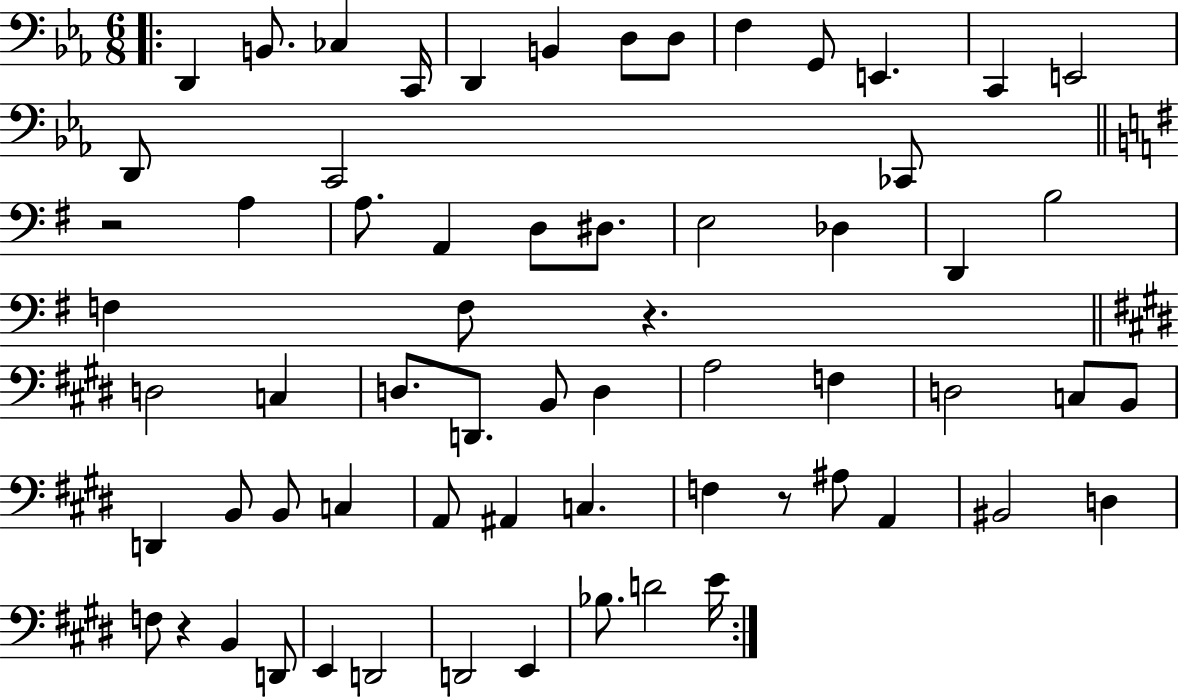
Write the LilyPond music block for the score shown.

{
  \clef bass
  \numericTimeSignature
  \time 6/8
  \key ees \major
  \repeat volta 2 { \bar ".|:" d,4 b,8. ces4 c,16 | d,4 b,4 d8 d8 | f4 g,8 e,4. | c,4 e,2 | \break d,8 c,2 ces,8 | \bar "||" \break \key e \minor r2 a4 | a8. a,4 d8 dis8. | e2 des4 | d,4 b2 | \break f4 f8 r4. | \bar "||" \break \key e \major d2 c4 | d8. d,8. b,8 d4 | a2 f4 | d2 c8 b,8 | \break d,4 b,8 b,8 c4 | a,8 ais,4 c4. | f4 r8 ais8 a,4 | bis,2 d4 | \break f8 r4 b,4 d,8 | e,4 d,2 | d,2 e,4 | bes8. d'2 e'16 | \break }
}